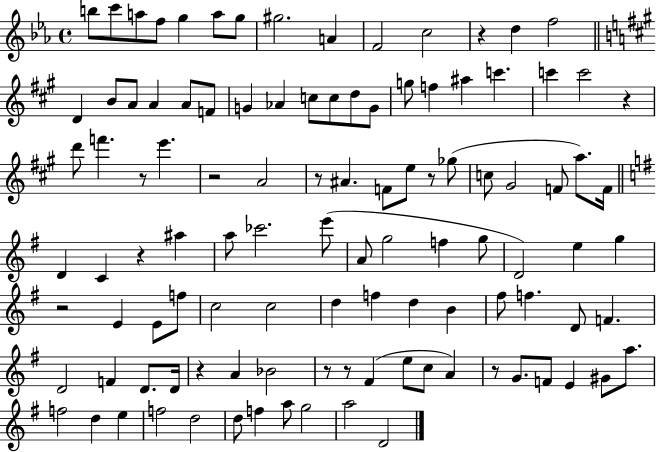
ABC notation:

X:1
T:
M:C
L:1/8
K:Eb
=b c' =a f g2 =a g | ^g6 =A2 | F4 c4 | z2 d2 f4 ||
K:A
D2 B A A2 A =F | =G2 _A2 =c =c d =G | =g =f2 ^a2 =c'3 | =c'2 =c'4 z2 |
d' =f'3 z e'3 | z4 A4 | z ^A3 =F e z (_g | =c G4 =F a3/2) =F/2 ||
K:G
D2 C2 z2 ^a2 | a _c'6 (e' | A g4 =f2 g | D4) e2 g2 |
z4 E2 E =f | c4 c4 | d2 =f2 d2 B2 | f =f3 D =F3 |
D4 =F2 D3/2 D/2 | z2 A2 _B4 | z z (F2 e c A2) | z G3/2 =F E2 ^G a3/2 |
=f4 d2 e2 | =f4 d4 | d =f2 a g4 | a4 D4 |]